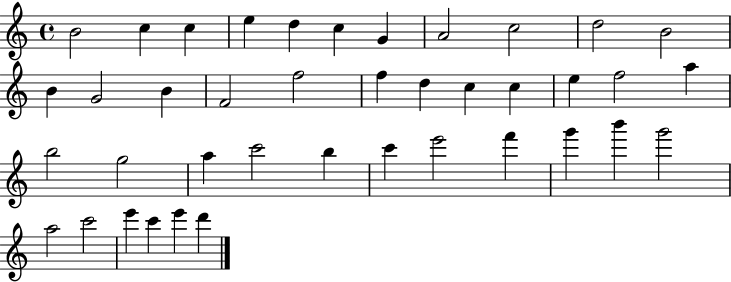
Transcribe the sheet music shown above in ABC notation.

X:1
T:
M:C
L:1/8
K:C
B4 c2 c2 | e2 d2 c2 G2 | A4 c4 | d4 B4 |
B2 G4 B2 | F4 f4 | f2 d2 c2 c2 | e2 f4 a2 |
b4 g4 | a2 c'4 b2 | c'2 e'4 f'2 | g'2 b'2 g'4 |
a4 c'4 | e'2 c'2 e'2 d'2 |]